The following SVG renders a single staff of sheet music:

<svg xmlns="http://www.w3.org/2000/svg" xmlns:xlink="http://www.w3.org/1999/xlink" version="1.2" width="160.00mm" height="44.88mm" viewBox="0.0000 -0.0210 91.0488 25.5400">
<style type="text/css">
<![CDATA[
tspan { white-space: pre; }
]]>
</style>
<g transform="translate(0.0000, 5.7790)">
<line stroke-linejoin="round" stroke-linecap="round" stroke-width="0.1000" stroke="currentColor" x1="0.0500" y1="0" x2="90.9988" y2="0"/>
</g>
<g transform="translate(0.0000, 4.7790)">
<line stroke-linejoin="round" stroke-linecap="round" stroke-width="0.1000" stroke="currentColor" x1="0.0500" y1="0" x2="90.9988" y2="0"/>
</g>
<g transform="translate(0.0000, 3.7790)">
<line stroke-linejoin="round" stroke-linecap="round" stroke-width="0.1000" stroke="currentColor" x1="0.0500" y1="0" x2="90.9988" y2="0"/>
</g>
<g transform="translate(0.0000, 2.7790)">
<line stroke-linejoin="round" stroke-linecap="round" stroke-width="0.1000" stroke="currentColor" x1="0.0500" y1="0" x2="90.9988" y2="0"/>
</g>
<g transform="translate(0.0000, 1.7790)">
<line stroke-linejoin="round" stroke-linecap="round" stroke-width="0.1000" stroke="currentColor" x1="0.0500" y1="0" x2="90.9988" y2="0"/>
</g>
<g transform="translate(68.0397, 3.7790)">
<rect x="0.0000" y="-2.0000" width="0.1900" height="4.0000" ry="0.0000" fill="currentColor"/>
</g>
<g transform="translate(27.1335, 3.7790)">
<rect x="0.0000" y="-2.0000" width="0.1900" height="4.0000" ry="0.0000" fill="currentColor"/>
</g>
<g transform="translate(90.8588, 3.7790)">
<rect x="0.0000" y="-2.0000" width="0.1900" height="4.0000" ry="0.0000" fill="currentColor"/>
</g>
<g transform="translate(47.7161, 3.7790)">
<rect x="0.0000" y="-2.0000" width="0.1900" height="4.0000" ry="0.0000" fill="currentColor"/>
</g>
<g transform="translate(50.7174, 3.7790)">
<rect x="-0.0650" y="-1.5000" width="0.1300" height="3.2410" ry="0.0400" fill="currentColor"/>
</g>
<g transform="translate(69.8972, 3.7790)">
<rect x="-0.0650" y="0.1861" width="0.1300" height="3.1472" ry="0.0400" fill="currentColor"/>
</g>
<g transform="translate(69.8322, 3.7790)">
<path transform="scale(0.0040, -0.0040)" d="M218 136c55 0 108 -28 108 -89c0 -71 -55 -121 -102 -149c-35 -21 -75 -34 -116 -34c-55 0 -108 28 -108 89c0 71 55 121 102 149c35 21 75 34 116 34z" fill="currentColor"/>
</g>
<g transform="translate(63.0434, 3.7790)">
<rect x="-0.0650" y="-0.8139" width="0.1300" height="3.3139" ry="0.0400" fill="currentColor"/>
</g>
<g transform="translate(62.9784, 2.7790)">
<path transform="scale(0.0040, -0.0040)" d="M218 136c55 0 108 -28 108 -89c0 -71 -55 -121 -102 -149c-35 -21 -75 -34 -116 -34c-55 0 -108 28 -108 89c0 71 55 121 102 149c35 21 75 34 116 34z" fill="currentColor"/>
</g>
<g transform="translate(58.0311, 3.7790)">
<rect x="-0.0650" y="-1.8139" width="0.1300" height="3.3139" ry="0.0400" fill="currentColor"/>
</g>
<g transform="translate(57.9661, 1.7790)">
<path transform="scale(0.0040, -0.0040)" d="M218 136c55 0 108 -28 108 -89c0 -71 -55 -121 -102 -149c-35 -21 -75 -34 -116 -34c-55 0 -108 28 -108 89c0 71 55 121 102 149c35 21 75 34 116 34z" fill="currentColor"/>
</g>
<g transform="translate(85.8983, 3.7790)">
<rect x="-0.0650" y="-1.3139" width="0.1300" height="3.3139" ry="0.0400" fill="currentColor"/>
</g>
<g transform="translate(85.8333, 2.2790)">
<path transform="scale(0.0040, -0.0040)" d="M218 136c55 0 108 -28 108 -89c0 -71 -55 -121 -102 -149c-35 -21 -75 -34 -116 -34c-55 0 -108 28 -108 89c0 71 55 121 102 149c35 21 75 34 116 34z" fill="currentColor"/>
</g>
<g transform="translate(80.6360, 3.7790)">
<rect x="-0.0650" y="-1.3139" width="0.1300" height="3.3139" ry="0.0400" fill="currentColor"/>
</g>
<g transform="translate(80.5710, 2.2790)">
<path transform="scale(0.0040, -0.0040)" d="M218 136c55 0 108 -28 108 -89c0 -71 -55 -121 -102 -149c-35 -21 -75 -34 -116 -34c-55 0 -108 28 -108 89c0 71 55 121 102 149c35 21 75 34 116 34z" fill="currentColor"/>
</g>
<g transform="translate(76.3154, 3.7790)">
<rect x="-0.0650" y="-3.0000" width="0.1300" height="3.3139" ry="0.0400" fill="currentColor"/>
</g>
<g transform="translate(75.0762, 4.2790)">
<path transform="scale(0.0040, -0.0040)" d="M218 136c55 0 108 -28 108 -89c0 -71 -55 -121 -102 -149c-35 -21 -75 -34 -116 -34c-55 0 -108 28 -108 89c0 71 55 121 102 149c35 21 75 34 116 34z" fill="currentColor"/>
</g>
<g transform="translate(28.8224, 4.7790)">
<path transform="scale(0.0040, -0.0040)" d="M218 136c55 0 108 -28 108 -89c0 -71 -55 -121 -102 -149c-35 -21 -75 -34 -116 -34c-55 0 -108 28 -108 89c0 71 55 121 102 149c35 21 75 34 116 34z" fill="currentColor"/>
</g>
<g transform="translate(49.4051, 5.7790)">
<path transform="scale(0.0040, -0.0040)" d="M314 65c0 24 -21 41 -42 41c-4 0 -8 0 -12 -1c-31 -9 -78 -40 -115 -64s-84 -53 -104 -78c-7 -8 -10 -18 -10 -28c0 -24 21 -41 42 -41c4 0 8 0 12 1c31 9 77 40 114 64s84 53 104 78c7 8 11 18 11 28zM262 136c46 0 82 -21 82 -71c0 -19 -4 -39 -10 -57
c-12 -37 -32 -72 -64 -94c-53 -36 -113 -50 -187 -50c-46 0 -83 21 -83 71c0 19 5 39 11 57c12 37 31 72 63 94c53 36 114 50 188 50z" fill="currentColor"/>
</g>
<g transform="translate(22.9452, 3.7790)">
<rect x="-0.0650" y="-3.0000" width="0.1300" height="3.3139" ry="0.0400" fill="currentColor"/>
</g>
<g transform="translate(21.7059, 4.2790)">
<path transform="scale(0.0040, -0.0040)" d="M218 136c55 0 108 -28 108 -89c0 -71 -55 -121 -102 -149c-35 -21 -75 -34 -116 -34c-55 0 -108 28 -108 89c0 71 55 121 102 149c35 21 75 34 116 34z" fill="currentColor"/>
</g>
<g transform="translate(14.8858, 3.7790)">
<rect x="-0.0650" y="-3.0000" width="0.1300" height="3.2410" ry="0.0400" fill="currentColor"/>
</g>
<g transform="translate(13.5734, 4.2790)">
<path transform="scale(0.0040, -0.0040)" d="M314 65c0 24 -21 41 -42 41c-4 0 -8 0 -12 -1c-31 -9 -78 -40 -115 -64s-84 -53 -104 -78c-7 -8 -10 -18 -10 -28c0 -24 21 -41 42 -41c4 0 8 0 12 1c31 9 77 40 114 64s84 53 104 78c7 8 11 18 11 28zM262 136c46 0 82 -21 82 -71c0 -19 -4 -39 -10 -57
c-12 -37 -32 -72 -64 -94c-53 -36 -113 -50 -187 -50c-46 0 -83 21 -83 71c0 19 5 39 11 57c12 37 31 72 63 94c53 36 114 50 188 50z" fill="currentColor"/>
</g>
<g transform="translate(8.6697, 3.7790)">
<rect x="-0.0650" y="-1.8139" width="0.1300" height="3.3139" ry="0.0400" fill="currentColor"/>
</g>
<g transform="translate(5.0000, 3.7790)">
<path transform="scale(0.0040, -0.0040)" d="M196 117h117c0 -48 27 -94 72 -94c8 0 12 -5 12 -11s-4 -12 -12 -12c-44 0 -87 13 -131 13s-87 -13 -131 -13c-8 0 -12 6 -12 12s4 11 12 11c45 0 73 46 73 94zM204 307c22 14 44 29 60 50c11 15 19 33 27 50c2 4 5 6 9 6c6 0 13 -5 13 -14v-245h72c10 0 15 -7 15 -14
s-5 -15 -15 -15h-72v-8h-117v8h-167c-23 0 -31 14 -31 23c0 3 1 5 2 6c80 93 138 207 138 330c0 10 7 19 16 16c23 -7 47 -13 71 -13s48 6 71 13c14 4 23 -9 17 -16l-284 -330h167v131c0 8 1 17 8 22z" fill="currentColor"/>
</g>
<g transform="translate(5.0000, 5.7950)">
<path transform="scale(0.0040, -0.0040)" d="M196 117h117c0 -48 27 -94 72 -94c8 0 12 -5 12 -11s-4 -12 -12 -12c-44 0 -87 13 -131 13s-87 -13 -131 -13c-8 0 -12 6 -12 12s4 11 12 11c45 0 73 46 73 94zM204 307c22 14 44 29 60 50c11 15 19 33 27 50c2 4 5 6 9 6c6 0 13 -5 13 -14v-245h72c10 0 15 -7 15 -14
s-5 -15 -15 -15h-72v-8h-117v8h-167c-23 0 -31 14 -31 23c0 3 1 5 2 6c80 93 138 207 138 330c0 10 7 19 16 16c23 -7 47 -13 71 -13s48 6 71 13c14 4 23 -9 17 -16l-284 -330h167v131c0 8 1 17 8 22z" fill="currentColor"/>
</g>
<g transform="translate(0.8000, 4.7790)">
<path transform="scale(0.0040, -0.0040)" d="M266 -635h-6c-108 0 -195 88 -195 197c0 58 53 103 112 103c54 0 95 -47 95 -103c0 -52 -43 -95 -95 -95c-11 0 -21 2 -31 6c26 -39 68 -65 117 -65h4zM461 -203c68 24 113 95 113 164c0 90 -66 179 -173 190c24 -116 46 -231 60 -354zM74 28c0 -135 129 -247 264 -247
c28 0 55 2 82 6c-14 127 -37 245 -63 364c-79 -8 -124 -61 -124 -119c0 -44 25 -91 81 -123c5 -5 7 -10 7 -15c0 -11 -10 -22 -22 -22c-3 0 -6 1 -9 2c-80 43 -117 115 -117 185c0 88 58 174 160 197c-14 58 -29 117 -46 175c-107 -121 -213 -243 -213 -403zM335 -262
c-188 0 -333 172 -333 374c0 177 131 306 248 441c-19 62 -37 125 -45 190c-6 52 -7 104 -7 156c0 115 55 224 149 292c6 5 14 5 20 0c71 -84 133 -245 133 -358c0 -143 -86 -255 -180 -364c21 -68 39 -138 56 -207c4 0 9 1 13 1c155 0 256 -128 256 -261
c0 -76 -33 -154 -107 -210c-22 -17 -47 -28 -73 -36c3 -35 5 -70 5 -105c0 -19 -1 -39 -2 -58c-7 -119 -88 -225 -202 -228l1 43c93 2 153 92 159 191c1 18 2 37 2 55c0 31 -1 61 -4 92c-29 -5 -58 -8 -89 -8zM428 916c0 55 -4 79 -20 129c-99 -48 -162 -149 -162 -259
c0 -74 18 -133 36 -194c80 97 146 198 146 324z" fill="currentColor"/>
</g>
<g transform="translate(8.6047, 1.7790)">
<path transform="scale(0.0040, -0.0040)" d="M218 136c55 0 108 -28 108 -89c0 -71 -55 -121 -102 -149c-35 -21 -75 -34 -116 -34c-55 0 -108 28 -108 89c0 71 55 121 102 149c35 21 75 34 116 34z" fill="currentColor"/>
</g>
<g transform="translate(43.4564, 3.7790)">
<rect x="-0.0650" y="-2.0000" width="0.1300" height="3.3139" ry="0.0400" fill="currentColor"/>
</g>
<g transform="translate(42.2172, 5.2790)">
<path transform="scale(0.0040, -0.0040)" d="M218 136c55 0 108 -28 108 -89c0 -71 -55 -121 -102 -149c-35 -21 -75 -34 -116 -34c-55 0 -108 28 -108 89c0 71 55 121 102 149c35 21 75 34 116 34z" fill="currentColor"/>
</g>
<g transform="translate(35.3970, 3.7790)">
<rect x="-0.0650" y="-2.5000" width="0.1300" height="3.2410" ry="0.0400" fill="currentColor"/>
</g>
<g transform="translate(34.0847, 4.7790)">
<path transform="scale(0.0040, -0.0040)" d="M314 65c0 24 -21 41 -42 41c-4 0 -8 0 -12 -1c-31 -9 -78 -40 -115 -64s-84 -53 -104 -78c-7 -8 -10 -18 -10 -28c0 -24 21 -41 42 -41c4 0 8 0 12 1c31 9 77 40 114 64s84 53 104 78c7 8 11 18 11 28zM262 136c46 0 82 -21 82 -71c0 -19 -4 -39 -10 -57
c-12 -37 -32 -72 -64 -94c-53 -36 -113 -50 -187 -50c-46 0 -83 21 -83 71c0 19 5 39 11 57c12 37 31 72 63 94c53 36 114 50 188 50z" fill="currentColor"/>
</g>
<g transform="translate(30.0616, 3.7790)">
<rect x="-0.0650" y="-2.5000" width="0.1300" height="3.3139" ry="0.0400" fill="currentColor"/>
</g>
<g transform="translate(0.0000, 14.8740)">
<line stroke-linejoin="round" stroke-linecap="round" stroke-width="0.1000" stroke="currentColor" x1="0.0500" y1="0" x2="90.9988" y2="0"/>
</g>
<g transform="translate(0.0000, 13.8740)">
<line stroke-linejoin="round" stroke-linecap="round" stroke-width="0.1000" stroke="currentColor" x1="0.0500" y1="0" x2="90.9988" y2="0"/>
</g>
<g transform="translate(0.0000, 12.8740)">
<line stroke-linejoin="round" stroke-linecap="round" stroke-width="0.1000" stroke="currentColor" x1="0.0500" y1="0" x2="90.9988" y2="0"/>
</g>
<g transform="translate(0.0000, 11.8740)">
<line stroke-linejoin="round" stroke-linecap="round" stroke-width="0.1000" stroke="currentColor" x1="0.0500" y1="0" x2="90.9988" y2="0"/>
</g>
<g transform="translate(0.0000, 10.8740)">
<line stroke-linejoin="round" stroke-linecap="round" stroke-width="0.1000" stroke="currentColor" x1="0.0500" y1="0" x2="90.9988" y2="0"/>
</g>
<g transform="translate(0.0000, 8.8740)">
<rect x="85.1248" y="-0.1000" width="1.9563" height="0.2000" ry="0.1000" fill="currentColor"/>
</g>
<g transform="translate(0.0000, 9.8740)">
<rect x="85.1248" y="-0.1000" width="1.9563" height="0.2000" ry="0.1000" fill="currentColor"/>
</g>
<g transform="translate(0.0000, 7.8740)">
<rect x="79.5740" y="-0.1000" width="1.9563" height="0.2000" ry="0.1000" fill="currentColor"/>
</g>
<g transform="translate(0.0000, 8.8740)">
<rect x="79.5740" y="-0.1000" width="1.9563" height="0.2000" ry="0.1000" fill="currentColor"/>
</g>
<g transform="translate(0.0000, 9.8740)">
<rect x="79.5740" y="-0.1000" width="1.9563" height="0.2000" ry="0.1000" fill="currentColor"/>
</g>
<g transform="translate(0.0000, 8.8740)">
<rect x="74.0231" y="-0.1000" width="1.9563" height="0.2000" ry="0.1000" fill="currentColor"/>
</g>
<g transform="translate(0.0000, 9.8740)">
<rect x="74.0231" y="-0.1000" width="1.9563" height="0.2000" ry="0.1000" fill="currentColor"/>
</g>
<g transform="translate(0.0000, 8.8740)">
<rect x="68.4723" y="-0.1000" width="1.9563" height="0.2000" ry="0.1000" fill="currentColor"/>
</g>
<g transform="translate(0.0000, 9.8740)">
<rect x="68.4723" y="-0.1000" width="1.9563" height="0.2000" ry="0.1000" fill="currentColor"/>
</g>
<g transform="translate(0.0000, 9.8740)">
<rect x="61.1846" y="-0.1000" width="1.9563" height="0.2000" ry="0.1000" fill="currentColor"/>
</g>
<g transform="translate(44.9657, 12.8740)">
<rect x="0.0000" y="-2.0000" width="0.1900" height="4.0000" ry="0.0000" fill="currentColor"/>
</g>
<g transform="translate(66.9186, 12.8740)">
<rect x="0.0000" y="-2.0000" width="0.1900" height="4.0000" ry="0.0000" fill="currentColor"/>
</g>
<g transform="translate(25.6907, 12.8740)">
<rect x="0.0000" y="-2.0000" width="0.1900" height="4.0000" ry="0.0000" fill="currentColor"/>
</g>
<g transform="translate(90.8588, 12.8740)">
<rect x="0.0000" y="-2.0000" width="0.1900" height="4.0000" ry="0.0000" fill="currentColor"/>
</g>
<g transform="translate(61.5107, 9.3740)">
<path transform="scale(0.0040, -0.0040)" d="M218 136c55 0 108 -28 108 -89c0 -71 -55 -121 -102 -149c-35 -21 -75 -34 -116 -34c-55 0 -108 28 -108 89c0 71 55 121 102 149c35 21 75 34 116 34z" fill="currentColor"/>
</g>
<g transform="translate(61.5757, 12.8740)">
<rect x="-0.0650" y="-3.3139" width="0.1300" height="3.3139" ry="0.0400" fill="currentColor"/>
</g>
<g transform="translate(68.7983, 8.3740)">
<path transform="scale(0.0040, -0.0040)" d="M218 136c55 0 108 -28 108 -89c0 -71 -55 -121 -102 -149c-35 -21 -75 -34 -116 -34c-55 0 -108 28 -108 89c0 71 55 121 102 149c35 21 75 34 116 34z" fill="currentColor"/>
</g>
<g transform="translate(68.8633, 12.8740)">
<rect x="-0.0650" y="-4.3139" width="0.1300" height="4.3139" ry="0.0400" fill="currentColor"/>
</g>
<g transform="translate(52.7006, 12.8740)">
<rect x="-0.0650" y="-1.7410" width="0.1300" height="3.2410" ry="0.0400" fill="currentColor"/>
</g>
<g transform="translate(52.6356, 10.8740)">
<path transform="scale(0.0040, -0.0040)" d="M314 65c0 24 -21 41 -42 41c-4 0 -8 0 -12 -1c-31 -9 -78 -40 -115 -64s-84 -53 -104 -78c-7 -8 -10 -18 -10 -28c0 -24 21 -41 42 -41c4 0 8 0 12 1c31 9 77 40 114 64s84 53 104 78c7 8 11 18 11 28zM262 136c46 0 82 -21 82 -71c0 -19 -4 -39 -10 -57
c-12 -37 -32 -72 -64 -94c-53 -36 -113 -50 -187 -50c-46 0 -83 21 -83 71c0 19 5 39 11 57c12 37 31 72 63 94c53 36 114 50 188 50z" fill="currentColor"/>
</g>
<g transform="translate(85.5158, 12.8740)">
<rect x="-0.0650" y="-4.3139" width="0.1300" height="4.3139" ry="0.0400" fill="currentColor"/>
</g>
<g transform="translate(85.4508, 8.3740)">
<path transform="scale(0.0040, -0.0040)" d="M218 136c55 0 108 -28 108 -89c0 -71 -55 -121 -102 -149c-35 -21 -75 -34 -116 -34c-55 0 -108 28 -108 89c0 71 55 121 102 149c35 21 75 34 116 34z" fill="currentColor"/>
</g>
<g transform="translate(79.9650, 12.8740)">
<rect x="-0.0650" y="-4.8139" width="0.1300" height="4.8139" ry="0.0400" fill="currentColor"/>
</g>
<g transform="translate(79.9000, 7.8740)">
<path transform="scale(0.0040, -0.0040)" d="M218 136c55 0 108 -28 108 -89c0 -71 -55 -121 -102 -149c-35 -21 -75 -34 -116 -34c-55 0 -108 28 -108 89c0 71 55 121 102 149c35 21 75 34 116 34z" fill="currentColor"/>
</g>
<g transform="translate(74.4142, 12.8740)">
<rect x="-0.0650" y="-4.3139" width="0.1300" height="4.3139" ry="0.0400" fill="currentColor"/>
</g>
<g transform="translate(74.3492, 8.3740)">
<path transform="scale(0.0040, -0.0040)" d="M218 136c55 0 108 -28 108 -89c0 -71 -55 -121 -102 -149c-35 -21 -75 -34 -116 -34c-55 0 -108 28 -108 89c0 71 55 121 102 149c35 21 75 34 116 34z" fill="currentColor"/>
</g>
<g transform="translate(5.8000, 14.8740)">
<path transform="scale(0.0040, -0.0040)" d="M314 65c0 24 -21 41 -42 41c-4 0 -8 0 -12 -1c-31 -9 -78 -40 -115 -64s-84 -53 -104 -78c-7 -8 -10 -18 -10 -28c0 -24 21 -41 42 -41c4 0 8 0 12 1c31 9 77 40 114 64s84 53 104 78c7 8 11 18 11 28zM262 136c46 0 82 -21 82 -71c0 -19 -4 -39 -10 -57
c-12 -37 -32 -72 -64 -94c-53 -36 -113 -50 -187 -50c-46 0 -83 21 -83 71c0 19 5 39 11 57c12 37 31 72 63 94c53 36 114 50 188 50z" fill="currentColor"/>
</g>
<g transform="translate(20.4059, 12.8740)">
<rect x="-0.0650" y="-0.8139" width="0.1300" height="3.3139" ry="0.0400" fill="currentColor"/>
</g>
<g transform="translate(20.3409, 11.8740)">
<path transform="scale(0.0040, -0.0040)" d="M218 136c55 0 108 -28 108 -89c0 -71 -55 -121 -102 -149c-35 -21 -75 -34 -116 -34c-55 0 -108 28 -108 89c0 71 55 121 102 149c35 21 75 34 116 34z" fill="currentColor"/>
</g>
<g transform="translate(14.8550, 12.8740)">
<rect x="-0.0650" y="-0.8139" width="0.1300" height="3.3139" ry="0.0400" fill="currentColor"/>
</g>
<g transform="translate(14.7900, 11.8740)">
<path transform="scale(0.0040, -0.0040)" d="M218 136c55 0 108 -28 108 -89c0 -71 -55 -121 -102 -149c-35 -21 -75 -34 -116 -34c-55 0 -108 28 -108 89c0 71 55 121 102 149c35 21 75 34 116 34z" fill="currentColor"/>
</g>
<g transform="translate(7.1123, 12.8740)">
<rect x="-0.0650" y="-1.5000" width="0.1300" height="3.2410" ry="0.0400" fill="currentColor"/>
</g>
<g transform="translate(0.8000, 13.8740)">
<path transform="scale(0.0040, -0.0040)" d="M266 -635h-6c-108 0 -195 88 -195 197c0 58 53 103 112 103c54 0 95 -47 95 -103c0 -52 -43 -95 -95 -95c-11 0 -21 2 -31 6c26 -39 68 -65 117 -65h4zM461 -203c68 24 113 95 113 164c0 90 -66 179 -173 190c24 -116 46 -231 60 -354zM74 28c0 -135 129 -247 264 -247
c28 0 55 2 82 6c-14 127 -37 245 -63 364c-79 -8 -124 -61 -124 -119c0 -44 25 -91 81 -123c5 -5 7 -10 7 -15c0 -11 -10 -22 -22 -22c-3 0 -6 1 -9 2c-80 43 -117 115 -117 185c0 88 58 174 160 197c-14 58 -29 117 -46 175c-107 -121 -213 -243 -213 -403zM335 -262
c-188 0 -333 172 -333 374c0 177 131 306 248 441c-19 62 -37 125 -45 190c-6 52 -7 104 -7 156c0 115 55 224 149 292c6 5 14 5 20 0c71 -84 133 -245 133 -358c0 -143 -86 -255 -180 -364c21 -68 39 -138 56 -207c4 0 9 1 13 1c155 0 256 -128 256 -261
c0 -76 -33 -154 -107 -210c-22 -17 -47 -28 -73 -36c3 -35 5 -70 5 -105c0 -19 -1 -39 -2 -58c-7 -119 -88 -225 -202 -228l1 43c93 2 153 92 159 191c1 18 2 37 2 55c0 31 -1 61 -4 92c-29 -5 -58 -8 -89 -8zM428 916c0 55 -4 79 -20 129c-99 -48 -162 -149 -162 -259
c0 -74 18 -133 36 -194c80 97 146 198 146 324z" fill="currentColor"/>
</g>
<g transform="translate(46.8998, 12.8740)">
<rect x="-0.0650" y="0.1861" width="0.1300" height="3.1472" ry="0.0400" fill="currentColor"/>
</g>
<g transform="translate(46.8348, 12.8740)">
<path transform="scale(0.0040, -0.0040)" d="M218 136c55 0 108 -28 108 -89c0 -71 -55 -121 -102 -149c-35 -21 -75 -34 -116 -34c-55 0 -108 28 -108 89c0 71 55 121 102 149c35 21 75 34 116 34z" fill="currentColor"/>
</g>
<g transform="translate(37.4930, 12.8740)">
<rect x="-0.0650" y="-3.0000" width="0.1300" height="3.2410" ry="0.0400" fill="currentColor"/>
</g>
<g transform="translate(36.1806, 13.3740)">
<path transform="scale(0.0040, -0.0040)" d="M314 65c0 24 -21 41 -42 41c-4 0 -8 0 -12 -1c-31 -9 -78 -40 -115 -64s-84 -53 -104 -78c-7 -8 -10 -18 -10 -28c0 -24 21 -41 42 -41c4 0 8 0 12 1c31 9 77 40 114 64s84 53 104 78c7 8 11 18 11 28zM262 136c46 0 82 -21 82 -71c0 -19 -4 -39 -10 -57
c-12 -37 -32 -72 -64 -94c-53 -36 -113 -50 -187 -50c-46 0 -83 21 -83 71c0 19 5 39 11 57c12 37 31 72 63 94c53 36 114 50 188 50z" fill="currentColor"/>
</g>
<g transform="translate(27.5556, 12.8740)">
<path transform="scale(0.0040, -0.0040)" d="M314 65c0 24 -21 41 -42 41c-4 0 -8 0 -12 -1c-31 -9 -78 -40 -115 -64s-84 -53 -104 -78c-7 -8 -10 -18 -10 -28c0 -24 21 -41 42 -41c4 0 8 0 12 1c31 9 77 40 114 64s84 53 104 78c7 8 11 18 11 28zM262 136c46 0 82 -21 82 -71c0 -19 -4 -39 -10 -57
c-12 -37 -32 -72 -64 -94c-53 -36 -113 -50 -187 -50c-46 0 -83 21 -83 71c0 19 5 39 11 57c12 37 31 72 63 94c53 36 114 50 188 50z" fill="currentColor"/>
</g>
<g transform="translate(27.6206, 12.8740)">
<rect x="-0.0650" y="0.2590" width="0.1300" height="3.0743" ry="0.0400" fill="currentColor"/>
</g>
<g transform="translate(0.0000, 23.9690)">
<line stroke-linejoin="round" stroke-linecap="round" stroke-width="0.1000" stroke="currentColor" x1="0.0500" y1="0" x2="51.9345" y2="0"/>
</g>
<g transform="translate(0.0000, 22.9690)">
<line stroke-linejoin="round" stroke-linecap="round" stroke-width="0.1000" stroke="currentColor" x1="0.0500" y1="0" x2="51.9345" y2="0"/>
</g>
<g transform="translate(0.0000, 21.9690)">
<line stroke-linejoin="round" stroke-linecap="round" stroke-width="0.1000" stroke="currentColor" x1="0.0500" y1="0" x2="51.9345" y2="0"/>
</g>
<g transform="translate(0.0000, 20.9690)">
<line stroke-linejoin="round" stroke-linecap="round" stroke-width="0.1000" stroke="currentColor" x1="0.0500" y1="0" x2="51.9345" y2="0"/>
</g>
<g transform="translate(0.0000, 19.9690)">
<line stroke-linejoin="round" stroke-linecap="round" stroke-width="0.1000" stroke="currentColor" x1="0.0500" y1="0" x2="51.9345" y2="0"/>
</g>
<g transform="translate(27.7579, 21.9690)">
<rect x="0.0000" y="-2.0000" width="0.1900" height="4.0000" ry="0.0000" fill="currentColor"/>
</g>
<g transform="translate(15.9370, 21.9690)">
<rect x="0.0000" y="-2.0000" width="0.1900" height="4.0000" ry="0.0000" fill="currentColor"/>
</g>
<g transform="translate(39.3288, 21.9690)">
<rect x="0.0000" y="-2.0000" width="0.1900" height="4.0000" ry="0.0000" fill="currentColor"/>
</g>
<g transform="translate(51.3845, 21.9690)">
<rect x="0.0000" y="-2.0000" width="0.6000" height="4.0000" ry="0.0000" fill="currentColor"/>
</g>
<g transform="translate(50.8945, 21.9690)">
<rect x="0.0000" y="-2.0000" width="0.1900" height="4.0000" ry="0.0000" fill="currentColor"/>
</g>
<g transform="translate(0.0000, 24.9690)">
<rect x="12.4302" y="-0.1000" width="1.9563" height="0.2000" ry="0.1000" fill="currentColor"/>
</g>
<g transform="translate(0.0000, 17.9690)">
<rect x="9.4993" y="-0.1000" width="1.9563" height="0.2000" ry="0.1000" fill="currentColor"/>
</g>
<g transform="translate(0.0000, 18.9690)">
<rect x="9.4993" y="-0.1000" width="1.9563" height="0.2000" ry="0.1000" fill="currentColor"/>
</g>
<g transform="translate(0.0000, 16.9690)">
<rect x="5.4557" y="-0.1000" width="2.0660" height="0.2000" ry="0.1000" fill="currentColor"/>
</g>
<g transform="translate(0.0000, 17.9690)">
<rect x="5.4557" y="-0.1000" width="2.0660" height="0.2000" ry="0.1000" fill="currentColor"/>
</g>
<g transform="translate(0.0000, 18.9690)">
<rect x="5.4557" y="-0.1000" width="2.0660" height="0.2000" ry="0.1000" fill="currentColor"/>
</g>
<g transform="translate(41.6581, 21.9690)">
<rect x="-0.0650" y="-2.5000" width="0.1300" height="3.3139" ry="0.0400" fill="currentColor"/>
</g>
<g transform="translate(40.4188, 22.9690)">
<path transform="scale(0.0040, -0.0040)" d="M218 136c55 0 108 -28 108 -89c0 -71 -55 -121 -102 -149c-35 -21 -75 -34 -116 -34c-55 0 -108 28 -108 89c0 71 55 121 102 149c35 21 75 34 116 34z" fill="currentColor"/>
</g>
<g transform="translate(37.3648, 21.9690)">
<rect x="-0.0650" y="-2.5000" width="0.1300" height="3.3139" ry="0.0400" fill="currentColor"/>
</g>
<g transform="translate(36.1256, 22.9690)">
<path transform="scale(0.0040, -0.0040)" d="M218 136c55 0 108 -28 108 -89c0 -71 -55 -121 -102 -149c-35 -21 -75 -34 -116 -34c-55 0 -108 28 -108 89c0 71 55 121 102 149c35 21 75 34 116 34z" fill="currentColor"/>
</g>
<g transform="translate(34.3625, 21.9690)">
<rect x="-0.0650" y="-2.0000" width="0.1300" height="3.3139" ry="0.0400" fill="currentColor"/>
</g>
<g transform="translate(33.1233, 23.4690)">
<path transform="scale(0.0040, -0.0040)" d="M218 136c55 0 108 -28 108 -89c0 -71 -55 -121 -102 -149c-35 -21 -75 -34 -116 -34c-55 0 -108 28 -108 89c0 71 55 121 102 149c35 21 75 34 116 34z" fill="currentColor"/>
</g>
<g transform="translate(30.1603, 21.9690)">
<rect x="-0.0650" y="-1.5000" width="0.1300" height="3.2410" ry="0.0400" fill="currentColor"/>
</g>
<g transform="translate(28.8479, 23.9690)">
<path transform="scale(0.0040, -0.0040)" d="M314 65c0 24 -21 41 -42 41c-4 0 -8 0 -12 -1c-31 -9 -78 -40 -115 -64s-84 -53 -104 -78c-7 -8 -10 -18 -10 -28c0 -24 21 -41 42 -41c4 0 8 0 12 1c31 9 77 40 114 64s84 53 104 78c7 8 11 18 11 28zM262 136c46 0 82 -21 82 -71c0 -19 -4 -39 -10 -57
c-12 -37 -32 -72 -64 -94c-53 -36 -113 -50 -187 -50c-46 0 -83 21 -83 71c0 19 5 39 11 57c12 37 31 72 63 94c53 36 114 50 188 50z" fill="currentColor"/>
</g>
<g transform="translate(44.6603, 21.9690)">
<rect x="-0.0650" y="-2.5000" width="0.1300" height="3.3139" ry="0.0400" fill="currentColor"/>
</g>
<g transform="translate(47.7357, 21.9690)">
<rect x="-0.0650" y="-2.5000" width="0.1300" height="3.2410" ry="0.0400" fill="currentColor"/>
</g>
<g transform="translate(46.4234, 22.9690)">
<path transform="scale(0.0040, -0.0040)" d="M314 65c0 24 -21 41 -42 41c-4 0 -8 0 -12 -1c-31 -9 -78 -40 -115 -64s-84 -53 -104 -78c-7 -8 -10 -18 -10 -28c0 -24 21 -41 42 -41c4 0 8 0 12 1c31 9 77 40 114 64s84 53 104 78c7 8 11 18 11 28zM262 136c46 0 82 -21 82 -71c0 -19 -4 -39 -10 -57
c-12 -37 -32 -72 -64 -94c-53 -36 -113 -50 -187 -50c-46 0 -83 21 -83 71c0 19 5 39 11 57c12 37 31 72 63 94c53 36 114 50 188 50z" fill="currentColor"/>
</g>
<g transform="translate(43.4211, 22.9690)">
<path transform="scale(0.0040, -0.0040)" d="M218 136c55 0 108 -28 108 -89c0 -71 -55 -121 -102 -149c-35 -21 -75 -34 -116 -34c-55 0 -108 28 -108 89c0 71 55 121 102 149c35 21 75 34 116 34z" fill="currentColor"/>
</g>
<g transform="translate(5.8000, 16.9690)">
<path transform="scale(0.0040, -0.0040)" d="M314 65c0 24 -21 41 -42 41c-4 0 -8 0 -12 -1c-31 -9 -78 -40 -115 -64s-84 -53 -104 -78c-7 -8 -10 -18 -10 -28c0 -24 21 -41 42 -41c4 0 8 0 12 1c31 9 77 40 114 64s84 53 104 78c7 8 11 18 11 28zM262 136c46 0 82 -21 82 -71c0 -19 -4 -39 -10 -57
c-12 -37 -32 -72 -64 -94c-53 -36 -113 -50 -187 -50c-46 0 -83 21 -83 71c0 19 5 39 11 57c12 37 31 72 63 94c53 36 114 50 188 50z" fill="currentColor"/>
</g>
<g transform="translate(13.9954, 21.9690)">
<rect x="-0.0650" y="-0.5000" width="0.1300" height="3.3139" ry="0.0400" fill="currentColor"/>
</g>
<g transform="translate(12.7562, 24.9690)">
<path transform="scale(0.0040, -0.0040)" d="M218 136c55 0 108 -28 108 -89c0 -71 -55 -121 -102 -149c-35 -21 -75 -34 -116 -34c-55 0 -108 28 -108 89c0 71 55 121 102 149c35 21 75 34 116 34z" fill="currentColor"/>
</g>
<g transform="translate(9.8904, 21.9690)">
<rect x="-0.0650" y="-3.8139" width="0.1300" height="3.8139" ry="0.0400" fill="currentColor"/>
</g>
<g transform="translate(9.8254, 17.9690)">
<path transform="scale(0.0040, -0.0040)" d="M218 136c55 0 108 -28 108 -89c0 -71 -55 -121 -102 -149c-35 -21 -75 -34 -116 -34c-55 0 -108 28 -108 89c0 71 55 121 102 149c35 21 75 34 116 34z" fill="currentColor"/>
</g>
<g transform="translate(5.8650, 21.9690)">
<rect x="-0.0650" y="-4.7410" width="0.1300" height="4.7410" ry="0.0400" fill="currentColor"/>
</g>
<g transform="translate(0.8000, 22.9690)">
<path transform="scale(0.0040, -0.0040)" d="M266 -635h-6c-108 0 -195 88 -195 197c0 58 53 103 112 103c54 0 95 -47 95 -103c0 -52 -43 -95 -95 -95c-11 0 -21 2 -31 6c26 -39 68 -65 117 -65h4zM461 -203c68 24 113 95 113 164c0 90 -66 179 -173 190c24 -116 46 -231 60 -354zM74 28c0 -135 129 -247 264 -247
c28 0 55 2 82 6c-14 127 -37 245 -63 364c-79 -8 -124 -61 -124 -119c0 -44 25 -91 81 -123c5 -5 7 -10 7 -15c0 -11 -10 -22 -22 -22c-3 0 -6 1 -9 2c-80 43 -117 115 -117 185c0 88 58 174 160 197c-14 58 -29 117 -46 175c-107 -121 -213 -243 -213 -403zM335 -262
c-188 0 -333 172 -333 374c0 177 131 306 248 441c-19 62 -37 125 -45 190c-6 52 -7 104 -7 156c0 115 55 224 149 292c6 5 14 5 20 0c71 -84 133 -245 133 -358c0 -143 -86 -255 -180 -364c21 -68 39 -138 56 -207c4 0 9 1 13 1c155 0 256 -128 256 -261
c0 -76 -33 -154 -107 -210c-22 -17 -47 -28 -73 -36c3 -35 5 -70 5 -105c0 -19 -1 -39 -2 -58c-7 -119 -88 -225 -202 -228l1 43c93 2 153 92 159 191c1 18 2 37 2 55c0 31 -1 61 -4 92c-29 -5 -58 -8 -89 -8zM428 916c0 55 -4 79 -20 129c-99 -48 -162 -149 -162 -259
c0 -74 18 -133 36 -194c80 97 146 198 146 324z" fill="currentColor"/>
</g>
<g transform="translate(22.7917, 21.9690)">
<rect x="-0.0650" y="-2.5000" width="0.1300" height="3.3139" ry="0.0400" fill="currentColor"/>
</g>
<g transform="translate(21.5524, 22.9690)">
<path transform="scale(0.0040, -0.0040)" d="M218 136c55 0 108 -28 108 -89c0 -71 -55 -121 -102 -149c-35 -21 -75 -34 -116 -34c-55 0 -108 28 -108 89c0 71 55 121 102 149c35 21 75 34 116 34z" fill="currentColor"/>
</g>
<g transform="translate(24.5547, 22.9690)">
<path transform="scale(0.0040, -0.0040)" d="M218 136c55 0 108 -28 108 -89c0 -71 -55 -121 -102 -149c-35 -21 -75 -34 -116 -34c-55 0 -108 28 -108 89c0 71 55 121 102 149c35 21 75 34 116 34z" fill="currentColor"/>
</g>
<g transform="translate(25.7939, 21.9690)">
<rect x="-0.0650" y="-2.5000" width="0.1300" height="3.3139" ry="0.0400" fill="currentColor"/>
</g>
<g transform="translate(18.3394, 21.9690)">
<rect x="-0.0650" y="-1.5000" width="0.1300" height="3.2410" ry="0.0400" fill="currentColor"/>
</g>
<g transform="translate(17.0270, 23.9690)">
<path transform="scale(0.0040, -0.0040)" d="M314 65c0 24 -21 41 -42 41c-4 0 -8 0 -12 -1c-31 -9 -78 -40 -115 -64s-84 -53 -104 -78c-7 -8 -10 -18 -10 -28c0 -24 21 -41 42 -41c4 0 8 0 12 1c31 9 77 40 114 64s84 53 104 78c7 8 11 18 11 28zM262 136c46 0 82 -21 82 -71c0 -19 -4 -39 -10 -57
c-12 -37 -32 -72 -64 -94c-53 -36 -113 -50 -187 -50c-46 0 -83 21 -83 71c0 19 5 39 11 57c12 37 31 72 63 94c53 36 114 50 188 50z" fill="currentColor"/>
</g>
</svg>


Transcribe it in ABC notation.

X:1
T:
M:4/4
L:1/8
K:C
f2 A4 A2 | G2 G4 F2 | E4 f2 d2 | B2 A2 e2 e2 |
E4 d2 d2 | B4 A4 | B2 f4 b2 | d'2 d'2 e'2 d'2 |
e'4 c'2 C2 | E4 G2 G2 | E4 F2 G2 | G2 G2 G4 |]